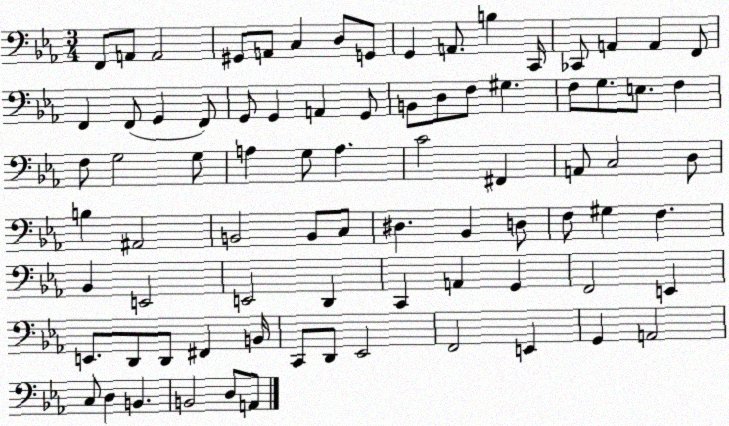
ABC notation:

X:1
T:
M:3/4
L:1/8
K:Eb clef=bass
F,, =A,, =A,,4 | ^G,, =A,, C,2 D, =G,, | G,,2 =A,,3/2 =B,2 C,,/2 | _C,, =A,,2 =A,,2 F,, |
F,,2 (F,, G,,2 F,,) | G,, G,,2 =A,,2 G,, | =B,, D, F, ^G,3 | F, G,3/2 =E,3/2 F,2 |
F, G,4 G, | =A,2 G, =A,3 | C4 ^F,,2 | =A,, C,4 D, |
=B,2 ^A,,4 | =B,,4 =B,, C, | ^D,3 B,,2 =D, | F, ^G,2 F,3 |
B,,2 =E,,4 | =E,,4 D,,2 | C,,2 =A,,2 G,,2 | F,,4 =E,,2 |
=E,,3/2 D,, D,, ^F,,2 =B,,/2 | C,, D,, E,,4 | F,,4 =E,,2 | G,,2 =A,,4 |
C, D,2 =B,,3 | =B,,4 D, =A,, |]